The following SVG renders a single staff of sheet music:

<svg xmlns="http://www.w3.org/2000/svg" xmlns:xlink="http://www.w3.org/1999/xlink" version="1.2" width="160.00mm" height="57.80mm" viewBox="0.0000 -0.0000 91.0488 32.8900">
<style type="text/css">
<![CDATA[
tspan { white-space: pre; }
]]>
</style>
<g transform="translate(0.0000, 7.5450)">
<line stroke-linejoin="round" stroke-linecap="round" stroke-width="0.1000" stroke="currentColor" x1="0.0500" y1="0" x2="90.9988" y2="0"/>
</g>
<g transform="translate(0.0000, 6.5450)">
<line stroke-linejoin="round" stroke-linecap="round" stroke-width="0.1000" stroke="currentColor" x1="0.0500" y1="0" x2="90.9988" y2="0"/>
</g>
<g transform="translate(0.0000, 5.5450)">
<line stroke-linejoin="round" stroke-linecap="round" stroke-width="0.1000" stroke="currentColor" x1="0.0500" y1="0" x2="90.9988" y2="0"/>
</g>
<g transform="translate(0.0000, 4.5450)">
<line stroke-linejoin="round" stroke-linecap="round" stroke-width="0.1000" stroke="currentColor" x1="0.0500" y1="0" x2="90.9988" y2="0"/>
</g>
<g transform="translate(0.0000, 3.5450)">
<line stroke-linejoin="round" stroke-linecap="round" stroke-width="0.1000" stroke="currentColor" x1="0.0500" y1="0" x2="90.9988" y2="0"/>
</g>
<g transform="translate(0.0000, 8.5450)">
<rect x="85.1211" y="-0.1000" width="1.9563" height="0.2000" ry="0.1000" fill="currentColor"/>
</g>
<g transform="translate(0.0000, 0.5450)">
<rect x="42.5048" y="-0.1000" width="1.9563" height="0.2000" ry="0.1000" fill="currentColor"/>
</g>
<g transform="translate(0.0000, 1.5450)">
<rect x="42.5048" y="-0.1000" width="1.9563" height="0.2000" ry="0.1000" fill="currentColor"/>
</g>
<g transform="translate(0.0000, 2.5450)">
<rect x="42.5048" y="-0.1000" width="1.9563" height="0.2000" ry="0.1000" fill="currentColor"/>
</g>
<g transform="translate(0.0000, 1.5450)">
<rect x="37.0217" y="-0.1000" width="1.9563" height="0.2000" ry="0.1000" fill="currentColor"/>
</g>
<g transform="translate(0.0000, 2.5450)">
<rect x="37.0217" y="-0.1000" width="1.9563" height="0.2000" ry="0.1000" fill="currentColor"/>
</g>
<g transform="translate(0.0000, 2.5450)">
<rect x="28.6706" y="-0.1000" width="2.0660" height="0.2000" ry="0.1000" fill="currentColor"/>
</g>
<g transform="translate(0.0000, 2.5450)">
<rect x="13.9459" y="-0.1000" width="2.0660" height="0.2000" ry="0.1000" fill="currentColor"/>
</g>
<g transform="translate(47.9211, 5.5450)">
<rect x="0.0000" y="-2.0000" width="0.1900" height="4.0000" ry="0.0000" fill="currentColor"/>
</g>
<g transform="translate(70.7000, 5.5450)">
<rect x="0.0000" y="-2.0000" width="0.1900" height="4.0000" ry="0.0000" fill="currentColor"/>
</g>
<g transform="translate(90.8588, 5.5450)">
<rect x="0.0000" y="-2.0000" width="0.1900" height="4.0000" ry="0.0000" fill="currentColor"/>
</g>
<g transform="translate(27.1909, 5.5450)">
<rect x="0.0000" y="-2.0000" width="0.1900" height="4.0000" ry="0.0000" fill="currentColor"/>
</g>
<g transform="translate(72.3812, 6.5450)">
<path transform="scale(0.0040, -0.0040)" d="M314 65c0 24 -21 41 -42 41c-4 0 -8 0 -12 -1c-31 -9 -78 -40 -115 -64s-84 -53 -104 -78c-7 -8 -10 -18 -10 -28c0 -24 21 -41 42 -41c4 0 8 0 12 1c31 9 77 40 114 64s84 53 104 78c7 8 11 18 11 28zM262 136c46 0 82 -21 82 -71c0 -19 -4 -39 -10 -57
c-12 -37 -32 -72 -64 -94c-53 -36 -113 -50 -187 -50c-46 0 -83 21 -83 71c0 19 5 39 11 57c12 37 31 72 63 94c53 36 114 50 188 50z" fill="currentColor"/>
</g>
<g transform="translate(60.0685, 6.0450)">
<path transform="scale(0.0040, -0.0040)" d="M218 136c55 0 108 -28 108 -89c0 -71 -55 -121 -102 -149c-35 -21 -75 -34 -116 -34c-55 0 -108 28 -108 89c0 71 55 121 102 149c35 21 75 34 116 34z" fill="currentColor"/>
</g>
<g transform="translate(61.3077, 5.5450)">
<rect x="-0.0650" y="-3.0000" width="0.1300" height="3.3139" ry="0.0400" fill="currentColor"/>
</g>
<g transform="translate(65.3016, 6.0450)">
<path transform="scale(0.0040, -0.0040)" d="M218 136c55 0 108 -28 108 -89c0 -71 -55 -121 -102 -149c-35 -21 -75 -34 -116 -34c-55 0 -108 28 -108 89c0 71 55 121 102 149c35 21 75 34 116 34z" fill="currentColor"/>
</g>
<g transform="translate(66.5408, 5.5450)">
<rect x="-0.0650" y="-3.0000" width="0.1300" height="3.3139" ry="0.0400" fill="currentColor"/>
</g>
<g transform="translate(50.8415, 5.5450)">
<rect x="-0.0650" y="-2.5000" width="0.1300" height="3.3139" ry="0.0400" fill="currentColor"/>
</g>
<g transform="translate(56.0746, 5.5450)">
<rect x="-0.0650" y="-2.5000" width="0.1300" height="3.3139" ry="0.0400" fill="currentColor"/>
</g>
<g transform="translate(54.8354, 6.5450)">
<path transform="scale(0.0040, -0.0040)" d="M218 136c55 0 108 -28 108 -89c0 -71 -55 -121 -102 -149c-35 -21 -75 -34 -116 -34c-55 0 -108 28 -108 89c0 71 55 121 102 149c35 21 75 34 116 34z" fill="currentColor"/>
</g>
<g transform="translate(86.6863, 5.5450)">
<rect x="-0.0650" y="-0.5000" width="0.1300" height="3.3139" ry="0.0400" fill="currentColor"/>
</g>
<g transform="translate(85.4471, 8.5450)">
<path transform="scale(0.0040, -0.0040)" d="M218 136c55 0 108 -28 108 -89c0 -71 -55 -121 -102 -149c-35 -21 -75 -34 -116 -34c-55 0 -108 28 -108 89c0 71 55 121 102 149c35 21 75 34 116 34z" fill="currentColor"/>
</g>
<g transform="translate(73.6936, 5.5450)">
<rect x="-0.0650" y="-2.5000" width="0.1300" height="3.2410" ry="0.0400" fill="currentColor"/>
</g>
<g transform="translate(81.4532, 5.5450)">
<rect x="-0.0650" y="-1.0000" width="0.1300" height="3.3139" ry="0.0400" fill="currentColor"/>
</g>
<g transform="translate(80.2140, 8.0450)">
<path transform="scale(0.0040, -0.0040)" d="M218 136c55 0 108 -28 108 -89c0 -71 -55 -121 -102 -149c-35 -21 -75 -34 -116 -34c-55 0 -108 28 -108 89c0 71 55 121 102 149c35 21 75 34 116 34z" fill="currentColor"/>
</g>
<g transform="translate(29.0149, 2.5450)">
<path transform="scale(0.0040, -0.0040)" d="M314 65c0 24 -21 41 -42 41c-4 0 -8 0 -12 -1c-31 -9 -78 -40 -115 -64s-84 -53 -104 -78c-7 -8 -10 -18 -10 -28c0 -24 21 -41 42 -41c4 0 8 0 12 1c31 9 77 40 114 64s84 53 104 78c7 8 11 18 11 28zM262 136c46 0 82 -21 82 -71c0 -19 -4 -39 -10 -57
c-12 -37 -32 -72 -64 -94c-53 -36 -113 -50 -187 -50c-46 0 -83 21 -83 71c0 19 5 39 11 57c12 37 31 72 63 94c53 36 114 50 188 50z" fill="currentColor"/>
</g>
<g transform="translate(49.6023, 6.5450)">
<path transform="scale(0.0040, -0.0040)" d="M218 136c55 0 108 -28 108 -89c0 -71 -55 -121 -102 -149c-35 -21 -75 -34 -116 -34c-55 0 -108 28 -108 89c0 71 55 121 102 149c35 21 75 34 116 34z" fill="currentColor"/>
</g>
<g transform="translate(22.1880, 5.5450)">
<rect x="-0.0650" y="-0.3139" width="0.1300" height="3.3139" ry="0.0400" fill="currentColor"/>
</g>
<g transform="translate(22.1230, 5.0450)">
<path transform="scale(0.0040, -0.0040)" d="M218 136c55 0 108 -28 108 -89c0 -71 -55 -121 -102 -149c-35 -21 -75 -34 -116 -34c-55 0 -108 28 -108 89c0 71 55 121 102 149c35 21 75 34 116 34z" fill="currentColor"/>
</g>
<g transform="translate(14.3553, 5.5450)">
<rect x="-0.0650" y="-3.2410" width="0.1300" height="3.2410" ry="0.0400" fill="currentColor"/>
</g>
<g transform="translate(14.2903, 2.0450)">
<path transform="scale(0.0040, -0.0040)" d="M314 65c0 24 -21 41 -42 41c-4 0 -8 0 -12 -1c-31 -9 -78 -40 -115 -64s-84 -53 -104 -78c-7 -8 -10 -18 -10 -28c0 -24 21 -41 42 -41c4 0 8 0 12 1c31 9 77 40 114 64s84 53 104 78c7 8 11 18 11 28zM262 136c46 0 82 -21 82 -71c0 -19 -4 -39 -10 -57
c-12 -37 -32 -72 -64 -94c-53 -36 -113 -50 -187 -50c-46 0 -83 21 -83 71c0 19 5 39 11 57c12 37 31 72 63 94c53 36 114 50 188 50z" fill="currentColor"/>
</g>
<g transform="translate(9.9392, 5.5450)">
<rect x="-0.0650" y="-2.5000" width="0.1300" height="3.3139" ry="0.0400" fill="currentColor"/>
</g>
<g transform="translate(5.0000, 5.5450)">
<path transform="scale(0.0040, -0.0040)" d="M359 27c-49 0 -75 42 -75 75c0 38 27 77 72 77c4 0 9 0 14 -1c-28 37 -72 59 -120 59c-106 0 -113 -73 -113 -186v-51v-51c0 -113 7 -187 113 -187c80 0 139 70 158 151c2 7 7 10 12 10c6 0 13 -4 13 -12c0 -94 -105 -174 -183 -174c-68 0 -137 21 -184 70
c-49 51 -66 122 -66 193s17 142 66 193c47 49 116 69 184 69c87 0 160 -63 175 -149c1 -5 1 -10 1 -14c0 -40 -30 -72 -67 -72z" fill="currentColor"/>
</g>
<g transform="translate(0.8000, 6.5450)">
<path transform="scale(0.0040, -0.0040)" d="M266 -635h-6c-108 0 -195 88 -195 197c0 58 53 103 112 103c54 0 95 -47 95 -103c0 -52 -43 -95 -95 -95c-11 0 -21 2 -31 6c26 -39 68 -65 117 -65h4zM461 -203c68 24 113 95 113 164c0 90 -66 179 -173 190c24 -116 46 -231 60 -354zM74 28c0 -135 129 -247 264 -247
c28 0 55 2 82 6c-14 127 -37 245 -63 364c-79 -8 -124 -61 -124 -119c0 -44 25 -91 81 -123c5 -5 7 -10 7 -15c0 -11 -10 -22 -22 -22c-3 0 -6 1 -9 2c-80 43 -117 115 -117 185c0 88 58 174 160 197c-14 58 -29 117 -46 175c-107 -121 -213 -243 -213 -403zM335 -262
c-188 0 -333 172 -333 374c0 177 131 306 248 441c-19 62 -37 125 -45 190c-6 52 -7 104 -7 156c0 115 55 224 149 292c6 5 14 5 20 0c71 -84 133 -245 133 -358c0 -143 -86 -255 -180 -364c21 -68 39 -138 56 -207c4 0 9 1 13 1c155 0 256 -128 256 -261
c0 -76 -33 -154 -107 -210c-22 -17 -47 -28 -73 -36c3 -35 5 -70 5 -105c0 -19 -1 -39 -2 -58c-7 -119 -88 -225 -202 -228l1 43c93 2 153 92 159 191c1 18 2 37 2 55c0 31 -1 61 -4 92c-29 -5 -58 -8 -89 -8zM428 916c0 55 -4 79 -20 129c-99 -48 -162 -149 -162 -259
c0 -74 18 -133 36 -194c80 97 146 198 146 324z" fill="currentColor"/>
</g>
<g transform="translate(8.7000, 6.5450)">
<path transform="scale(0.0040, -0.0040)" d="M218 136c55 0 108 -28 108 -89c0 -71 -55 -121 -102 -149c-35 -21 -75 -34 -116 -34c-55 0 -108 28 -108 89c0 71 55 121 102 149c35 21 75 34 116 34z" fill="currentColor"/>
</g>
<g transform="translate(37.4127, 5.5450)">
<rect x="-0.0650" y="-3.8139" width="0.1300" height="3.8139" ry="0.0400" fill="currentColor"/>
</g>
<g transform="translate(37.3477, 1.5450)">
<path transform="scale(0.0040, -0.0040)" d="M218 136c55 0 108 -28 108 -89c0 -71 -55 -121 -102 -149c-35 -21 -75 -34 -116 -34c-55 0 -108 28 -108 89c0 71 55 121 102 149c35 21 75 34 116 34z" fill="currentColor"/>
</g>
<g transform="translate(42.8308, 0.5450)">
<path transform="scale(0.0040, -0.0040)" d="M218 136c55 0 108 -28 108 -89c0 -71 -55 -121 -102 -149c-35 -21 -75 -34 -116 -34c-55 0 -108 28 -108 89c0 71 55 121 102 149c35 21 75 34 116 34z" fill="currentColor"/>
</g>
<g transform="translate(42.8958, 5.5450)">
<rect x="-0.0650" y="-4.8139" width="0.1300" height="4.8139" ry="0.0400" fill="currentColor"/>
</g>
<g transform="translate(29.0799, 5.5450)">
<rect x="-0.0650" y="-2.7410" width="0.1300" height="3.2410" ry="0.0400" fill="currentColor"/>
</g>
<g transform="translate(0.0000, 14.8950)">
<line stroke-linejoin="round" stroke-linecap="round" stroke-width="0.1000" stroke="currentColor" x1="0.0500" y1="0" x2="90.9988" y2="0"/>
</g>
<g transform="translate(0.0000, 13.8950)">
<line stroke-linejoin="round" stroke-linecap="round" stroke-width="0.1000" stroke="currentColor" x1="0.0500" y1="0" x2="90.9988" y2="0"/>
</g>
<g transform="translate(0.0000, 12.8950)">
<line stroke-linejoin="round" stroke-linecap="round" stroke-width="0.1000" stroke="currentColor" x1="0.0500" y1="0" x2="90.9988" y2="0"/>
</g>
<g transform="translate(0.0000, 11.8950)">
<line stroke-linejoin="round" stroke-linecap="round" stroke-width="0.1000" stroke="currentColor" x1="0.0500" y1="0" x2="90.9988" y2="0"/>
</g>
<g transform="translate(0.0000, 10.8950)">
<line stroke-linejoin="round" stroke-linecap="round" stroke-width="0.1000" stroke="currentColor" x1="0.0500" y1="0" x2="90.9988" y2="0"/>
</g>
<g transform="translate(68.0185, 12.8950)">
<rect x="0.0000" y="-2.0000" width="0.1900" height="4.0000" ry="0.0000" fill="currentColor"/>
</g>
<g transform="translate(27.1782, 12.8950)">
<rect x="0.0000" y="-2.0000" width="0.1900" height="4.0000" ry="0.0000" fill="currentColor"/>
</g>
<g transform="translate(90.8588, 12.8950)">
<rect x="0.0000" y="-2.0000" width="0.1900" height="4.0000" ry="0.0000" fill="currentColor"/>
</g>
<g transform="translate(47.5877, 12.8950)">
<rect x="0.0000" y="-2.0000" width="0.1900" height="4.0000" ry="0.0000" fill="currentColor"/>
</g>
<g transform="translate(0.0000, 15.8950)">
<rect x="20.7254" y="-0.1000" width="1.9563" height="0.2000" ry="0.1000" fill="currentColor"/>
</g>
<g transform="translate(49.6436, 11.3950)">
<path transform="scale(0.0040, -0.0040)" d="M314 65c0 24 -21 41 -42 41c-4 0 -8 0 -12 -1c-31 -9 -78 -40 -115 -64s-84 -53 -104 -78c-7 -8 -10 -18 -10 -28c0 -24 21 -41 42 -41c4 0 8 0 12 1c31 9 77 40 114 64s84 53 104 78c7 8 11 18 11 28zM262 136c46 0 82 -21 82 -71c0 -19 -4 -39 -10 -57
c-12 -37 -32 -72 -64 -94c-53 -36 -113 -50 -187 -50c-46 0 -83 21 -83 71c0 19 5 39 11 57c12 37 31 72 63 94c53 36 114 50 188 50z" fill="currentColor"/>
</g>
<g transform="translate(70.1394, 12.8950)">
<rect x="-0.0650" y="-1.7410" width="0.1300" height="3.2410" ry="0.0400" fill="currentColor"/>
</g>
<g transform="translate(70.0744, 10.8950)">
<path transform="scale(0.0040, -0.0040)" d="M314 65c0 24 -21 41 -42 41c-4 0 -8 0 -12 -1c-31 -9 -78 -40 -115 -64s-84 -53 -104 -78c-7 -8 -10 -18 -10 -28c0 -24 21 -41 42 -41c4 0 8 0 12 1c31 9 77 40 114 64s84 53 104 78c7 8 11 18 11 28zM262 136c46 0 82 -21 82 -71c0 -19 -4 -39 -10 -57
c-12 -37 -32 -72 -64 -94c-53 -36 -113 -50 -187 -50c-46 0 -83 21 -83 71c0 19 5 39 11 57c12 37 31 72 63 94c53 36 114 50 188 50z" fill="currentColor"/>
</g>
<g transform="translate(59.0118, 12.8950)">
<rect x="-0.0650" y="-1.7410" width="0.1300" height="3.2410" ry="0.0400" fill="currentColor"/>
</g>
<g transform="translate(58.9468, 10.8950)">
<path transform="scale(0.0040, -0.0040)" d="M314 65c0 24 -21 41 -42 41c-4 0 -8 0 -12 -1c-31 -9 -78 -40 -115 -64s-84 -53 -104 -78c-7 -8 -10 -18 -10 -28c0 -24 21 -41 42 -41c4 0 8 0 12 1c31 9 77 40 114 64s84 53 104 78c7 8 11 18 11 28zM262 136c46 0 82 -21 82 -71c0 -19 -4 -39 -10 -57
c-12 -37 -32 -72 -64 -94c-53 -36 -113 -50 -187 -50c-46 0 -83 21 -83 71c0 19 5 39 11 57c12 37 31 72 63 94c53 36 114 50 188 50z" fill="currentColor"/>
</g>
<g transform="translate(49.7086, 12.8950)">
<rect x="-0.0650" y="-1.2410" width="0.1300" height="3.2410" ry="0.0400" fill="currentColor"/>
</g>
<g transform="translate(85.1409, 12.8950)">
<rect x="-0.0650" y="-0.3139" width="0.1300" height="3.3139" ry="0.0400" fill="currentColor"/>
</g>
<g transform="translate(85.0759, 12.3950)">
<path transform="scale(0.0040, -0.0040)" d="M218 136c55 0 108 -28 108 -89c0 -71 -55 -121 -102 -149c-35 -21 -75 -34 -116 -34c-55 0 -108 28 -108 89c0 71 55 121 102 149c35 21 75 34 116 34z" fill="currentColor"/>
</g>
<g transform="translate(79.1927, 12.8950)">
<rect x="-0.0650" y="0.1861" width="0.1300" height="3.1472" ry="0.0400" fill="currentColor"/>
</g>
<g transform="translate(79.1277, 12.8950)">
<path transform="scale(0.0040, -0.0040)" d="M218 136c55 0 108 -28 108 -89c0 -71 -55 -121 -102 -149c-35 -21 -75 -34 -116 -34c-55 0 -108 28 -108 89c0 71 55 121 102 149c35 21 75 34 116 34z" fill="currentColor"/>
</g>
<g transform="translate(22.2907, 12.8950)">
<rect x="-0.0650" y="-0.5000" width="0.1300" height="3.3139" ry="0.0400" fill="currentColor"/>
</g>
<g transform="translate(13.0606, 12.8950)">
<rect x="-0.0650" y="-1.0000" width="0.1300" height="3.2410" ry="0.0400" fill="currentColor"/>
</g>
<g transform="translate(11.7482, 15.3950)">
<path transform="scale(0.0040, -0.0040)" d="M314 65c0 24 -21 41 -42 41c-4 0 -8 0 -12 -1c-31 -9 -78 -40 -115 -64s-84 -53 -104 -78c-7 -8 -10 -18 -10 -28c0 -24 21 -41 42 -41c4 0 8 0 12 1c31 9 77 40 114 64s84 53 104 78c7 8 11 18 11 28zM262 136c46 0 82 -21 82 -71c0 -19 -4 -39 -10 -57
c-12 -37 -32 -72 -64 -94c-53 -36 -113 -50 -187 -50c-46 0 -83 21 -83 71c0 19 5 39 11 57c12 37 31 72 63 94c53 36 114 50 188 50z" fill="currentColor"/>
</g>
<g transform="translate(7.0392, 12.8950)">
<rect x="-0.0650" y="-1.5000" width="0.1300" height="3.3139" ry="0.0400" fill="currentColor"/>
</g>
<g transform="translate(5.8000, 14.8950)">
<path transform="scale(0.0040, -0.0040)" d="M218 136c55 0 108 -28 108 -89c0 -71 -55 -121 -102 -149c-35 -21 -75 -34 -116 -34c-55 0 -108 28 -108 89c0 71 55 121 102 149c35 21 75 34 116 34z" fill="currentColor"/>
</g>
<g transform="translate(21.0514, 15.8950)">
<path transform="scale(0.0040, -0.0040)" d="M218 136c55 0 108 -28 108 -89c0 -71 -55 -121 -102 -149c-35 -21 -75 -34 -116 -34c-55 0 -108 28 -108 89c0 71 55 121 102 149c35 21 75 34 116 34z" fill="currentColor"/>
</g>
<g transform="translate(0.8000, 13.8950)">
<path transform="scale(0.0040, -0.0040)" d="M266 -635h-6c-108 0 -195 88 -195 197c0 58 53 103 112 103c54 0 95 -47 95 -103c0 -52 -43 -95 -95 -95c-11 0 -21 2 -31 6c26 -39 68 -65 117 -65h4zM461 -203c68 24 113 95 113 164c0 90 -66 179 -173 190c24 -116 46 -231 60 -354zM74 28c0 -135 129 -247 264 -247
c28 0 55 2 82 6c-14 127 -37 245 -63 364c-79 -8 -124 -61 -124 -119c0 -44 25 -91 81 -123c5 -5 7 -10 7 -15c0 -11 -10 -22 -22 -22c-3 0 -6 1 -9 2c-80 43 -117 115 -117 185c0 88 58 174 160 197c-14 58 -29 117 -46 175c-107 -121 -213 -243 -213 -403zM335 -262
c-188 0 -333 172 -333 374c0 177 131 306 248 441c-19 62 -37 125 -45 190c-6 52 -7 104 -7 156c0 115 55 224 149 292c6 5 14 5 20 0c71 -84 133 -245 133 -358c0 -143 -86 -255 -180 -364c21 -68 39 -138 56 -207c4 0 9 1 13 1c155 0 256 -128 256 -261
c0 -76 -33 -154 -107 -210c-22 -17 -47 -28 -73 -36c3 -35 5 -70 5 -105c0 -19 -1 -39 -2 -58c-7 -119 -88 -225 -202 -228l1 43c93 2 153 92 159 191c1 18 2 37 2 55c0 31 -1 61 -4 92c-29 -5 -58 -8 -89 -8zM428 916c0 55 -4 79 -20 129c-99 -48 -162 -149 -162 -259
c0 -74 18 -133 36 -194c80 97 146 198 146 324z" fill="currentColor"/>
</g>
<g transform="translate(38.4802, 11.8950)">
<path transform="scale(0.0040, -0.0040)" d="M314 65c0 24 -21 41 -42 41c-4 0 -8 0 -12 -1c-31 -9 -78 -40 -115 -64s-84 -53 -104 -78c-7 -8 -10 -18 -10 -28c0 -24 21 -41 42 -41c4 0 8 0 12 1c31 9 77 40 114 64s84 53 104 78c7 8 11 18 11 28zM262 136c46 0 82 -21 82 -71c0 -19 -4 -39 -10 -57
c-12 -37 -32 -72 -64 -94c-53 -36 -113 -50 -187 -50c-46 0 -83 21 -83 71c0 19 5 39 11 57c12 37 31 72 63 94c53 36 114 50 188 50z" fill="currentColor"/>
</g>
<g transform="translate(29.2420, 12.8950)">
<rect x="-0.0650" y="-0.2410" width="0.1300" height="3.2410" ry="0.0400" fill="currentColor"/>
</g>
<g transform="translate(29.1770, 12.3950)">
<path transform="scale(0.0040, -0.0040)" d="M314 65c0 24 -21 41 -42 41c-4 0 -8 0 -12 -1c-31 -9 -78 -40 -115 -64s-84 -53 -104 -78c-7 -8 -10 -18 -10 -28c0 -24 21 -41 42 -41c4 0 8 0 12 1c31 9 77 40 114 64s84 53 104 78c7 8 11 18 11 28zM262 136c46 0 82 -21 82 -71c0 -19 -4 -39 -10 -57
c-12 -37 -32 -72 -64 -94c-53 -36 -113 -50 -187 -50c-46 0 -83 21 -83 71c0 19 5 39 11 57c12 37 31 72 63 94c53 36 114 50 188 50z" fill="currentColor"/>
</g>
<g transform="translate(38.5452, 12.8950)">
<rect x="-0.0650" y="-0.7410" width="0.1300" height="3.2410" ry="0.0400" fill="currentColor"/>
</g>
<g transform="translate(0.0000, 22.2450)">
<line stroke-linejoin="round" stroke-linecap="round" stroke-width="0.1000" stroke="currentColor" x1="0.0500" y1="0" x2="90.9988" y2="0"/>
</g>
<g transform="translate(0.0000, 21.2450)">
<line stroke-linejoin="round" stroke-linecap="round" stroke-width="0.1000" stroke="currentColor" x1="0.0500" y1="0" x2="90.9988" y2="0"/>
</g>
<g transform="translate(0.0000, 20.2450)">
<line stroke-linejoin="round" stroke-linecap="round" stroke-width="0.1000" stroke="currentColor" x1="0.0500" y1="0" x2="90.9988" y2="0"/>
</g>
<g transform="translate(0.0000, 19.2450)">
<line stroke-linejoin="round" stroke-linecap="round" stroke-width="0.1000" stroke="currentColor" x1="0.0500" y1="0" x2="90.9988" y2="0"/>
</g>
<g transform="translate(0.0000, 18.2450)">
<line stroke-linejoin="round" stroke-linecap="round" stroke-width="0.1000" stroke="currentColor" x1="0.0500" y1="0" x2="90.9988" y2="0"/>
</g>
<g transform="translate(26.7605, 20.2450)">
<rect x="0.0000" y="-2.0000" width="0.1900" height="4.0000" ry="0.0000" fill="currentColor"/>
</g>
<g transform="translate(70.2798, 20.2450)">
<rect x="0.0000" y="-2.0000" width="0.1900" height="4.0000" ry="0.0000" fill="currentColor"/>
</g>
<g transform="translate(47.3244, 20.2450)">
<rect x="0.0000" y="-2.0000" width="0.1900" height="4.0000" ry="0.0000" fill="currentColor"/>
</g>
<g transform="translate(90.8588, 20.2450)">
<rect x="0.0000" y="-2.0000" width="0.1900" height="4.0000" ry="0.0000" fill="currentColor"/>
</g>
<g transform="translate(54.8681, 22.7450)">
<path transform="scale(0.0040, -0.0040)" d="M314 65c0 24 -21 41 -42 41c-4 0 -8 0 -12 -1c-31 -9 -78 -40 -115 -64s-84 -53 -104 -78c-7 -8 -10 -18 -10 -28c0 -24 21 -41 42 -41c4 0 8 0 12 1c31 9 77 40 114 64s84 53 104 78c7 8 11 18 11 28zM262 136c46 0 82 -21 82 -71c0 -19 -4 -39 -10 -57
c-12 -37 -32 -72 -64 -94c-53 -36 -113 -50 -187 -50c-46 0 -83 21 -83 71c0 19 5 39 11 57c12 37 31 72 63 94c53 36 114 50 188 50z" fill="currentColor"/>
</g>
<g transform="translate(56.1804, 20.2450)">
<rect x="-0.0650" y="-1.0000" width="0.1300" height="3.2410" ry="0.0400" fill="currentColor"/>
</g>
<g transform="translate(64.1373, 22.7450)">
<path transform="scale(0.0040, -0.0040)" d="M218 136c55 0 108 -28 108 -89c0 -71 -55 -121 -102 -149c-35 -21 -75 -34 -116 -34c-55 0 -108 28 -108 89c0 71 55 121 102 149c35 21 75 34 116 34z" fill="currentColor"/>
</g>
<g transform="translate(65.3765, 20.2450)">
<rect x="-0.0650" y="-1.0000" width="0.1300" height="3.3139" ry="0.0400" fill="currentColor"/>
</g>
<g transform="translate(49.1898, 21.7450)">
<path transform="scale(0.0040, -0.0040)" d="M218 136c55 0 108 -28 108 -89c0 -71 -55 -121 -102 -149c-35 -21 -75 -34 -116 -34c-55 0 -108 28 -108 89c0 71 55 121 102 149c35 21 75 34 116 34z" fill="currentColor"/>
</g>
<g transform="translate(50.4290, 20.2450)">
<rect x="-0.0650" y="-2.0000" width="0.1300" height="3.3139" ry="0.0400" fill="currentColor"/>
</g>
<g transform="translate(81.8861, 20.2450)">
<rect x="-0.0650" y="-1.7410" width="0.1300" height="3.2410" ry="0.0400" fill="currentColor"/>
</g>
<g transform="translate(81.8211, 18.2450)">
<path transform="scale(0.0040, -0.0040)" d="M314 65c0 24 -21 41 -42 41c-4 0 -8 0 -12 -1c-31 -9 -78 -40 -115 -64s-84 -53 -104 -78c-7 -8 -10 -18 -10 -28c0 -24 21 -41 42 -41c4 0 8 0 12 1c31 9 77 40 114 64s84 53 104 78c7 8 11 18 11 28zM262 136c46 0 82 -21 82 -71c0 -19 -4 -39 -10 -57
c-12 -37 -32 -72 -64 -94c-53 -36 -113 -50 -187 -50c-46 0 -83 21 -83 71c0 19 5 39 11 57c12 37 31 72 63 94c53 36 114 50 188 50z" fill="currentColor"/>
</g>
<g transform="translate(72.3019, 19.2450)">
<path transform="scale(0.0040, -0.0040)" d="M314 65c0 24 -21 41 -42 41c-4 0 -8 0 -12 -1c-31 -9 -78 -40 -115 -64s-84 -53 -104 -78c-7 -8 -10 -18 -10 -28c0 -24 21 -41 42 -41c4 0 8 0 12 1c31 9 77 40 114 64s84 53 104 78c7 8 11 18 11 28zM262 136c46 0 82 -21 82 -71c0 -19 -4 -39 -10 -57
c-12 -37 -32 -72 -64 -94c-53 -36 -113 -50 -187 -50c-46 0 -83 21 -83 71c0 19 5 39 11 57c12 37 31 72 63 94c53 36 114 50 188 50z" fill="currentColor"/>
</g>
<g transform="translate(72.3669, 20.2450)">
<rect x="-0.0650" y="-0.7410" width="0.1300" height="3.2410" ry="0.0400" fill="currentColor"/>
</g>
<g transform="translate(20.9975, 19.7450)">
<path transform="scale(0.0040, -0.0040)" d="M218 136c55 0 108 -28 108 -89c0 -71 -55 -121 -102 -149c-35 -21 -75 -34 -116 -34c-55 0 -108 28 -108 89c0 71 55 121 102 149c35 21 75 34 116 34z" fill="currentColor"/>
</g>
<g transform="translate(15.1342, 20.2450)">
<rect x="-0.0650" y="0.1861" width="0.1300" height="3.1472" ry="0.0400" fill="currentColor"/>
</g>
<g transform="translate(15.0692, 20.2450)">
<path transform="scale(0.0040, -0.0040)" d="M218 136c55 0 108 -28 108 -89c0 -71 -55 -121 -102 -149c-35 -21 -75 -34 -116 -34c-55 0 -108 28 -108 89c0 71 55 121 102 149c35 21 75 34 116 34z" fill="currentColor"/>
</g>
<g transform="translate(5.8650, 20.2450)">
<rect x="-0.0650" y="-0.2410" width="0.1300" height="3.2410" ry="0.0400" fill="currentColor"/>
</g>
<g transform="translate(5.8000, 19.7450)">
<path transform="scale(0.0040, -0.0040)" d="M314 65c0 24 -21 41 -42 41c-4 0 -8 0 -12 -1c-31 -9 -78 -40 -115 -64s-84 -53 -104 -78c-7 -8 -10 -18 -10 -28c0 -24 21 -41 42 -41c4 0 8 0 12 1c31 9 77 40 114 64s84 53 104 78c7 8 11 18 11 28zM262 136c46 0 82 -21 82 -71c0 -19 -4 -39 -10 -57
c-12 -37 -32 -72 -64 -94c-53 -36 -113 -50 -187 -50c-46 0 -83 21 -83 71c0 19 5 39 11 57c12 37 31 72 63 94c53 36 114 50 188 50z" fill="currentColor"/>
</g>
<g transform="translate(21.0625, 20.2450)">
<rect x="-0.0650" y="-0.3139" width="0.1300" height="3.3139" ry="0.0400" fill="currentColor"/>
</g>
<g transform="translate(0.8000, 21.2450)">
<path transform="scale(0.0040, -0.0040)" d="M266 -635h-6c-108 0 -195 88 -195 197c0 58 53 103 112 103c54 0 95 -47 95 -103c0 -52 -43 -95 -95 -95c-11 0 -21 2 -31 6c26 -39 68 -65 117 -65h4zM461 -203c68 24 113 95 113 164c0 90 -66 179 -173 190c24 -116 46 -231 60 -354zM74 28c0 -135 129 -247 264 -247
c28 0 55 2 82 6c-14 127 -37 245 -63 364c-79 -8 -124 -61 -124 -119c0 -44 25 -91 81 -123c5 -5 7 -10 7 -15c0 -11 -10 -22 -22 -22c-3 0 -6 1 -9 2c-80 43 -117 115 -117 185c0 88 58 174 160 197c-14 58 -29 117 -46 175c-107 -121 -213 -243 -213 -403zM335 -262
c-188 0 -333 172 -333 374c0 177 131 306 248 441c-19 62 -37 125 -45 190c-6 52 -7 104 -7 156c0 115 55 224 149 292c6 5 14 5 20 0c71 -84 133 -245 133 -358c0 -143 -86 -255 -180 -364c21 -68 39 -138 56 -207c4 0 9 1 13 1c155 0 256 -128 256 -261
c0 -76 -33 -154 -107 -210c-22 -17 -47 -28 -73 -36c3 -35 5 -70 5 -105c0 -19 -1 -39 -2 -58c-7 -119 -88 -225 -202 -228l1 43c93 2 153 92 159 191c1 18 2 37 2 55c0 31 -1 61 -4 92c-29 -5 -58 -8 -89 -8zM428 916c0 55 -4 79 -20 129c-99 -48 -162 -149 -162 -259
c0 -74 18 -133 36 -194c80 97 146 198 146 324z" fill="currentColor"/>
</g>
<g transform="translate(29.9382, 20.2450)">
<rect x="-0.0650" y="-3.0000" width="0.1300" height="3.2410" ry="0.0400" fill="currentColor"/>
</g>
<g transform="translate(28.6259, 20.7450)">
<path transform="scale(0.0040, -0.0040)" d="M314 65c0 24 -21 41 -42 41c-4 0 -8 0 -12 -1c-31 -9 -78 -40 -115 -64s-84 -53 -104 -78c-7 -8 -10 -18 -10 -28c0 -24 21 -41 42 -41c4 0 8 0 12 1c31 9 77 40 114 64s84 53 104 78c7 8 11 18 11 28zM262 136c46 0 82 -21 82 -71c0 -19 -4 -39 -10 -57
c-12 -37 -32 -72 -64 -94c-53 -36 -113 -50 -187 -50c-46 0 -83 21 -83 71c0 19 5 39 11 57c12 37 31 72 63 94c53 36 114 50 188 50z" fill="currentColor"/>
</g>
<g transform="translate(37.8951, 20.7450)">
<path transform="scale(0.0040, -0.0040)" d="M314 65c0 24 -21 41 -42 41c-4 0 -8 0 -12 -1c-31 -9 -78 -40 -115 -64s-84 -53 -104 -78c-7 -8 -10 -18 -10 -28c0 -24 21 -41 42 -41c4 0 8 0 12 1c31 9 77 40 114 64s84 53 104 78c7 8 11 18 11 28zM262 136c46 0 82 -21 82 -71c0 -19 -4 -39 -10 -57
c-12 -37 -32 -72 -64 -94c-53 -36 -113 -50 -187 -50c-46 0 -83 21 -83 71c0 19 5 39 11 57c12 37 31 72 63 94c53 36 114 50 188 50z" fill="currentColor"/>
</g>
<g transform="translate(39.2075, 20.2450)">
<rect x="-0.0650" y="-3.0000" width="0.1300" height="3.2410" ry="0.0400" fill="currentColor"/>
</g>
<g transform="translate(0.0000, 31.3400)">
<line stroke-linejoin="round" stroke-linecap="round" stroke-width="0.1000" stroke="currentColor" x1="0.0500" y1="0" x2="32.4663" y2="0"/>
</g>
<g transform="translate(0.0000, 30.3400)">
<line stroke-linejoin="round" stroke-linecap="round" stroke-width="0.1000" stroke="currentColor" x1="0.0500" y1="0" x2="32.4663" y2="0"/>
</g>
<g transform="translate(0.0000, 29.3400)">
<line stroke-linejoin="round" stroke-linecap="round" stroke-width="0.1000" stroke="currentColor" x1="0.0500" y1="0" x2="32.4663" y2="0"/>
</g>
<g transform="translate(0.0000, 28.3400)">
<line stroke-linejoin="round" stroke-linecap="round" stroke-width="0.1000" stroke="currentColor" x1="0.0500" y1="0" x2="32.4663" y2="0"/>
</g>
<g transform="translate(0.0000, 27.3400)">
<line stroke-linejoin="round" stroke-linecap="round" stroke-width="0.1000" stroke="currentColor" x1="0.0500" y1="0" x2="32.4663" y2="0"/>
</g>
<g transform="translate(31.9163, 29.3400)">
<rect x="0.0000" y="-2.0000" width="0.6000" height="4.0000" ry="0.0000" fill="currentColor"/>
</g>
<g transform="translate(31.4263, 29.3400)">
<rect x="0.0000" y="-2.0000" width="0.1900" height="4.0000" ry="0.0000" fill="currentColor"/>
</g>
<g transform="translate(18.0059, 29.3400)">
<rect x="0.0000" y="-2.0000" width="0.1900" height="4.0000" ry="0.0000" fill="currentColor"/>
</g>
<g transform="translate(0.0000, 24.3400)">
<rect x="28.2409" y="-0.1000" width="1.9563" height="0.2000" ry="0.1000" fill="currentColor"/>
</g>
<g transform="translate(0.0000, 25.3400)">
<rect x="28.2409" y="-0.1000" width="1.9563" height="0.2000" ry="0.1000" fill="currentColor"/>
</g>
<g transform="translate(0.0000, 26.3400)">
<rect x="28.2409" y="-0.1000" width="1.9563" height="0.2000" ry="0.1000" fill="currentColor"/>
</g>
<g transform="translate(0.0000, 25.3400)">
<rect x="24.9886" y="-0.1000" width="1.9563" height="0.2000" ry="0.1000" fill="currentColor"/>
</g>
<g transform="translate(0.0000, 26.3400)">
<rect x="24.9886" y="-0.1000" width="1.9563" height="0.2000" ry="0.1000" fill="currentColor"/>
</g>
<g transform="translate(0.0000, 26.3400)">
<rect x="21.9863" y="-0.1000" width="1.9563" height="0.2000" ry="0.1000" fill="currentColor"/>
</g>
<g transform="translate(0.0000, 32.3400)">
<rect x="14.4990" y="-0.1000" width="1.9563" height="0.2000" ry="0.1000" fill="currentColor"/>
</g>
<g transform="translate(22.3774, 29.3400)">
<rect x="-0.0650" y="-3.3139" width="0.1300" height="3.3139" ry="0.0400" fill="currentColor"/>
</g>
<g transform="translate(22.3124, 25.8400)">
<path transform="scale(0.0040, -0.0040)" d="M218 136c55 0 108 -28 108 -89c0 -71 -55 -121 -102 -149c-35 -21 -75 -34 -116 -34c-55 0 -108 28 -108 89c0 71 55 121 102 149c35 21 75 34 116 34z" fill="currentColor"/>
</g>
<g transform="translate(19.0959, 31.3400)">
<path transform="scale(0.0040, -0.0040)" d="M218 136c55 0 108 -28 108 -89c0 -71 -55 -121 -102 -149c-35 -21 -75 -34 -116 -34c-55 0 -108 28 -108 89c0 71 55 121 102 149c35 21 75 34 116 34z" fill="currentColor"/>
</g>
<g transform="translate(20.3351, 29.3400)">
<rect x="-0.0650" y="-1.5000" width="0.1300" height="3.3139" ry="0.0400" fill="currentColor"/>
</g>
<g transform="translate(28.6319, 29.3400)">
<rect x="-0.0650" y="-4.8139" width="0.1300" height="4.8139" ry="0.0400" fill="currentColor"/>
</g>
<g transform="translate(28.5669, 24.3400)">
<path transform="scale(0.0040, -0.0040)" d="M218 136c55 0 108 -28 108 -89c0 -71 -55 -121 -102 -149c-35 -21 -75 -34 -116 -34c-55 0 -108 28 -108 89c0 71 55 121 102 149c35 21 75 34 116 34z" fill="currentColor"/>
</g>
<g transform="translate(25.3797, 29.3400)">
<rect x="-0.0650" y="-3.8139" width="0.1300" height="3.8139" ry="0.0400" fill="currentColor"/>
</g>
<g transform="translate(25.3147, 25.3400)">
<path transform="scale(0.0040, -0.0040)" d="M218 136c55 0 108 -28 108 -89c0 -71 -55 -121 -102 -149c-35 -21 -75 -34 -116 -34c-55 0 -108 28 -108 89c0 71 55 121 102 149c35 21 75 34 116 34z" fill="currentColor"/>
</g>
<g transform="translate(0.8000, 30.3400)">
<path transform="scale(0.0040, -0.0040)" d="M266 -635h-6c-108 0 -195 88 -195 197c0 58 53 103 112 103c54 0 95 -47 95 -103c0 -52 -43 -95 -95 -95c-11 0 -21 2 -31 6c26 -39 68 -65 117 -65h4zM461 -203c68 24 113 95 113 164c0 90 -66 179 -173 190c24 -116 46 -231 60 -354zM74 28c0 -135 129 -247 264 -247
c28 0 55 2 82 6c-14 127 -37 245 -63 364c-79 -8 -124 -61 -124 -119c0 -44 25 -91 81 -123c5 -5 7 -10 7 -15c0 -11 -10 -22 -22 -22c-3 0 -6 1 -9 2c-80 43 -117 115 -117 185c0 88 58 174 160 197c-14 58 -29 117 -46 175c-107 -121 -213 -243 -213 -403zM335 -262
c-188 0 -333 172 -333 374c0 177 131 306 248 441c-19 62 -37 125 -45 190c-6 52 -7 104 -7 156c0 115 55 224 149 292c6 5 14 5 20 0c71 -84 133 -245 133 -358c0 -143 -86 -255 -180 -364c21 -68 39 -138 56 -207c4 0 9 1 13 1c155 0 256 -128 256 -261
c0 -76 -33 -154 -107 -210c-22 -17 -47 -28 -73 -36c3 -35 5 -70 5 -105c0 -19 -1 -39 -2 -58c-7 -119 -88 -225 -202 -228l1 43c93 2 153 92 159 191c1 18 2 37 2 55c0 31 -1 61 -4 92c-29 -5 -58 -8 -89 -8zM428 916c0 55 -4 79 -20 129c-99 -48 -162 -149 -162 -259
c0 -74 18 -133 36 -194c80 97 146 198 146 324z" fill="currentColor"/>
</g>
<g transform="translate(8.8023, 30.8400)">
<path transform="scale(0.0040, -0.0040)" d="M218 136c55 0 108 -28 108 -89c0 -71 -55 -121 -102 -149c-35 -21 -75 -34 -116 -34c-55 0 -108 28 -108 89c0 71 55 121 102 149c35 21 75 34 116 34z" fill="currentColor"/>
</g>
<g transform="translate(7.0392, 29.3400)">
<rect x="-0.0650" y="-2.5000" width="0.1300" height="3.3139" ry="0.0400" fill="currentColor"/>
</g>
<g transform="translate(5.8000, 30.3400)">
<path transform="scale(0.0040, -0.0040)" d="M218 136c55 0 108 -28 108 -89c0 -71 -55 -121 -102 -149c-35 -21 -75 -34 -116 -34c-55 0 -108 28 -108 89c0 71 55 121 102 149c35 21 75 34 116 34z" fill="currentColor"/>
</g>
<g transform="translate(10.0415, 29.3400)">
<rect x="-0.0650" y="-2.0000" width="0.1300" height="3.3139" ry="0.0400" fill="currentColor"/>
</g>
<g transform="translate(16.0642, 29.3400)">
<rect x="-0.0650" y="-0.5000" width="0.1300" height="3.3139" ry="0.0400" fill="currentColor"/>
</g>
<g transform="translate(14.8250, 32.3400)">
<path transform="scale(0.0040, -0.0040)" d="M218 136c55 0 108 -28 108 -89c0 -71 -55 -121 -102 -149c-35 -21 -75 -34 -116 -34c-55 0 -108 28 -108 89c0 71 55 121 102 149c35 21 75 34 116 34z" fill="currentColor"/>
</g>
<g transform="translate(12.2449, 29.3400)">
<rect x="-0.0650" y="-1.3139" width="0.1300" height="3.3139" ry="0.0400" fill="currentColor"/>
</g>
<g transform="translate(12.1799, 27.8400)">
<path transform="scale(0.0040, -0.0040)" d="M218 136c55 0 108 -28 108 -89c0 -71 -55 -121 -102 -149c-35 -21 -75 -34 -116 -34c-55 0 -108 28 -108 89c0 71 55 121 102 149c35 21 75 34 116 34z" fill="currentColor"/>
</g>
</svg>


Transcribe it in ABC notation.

X:1
T:
M:C
L:1/8
K:C
G2 b4 c2 | a4 c'2 e'2 | G2 G2 A2 A2 | G4 D2 C2 |
E2 D4 C2 | c4 d4 | e4 f4 | f4 B2 c2 |
c4 B2 c2 | A4 A4 | F2 D4 D2 | d4 f4 |
G2 F2 e2 C2 | E2 b2 c'2 e'2 |]